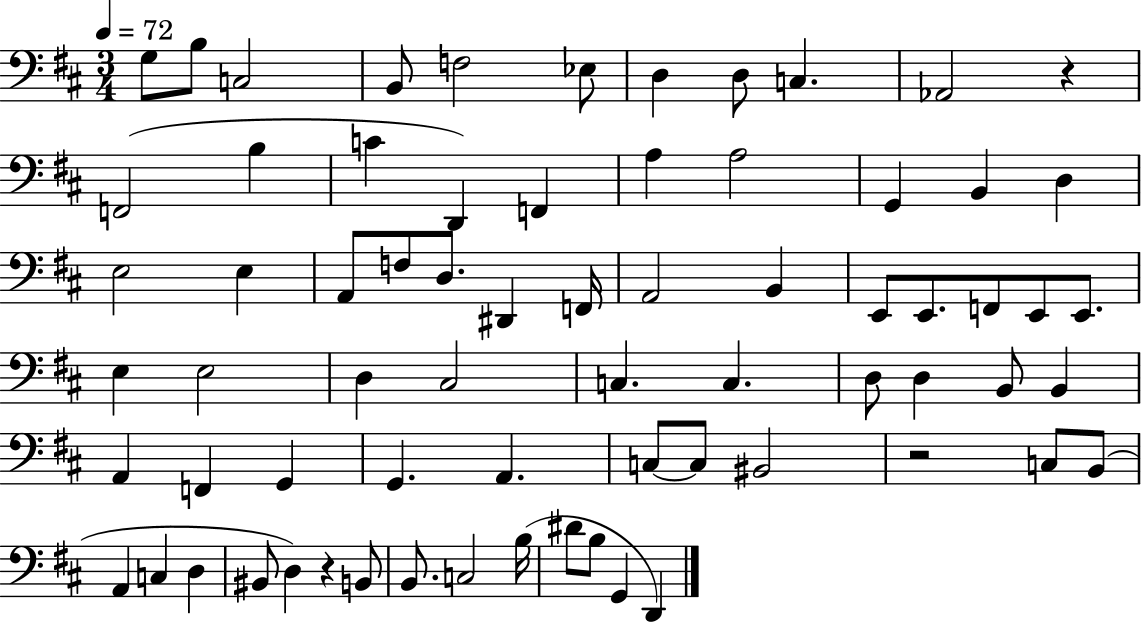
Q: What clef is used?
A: bass